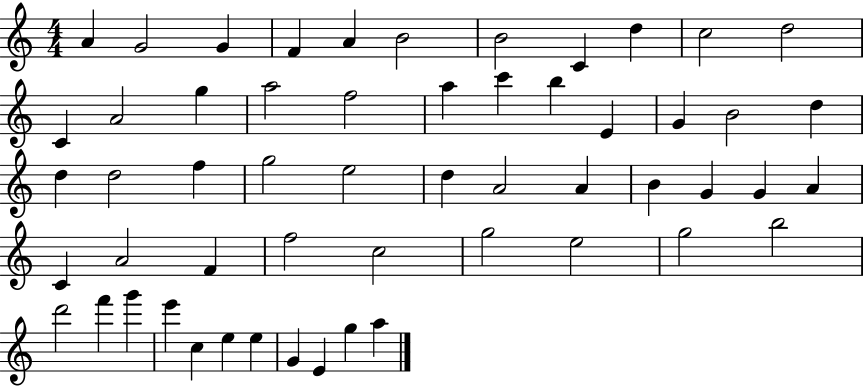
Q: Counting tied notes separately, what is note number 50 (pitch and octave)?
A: E5